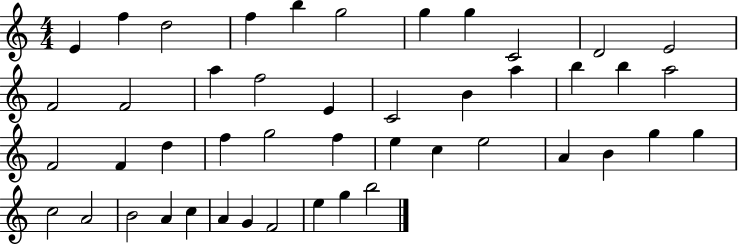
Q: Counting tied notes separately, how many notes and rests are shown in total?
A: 46